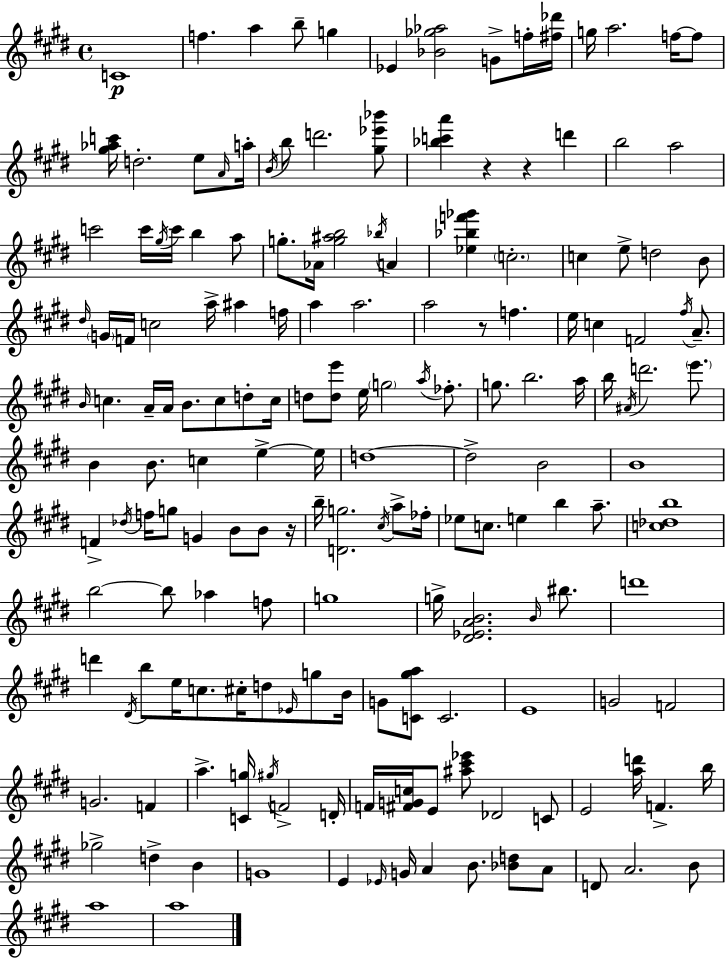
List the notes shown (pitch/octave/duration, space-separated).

C4/w F5/q. A5/q B5/e G5/q Eb4/q [Bb4,Gb5,Ab5]/h G4/e F5/s [F#5,Db6]/s G5/s A5/h. F5/s F5/e [G#5,Ab5,C6]/s D5/h. E5/e {A4/s} A5/s {B4/s} B5/e D6/h. [G#5,Eb6,Bb6]/e [Bb5,C6,A6]/q R/q R/q D6/q B5/h A5/h C6/h C6/s {G#5/s} C6/s B5/q A5/e G5/e. Ab4/s [G5,A#5,B5]/h {Bb5/s} A4/q [Eb5,Bb5,F6,Gb6]/q C5/h. C5/q E5/e D5/h B4/e {D#5/s} G4/s F4/s C5/h A5/s A#5/q F5/s A5/q A5/h. A5/h R/e F5/q. E5/s C5/q F4/h {F#5/s} A4/e. {B4/s} C5/q. A4/s A4/s B4/e. C5/e D5/e C5/s D5/e [D5,E6]/e E5/s G5/h {A5/s} Fb5/e. G5/e. B5/h. A5/s B5/s {A#4/s} D6/h. E6/e. B4/q B4/e. C5/q E5/q E5/s D5/w D5/h B4/h B4/w F4/q {Db5/s} F5/s G5/e G4/q B4/e B4/e R/s B5/s [D4,G5]/h. {C#5/s} A5/e Fb5/s Eb5/e C5/e. E5/q B5/q A5/e. [C5,Db5,B5]/w B5/h B5/e Ab5/q F5/e G5/w G5/s [D#4,Eb4,A4,B4]/h. {B4/s} B#5/e. D6/w D6/q {D#4/s} B5/e E5/s C5/e. C#5/s D5/e {Eb4/s} G5/e B4/s G4/e [C4,G#5,A5]/e C4/h. E4/w G4/h F4/h G4/h. F4/q A5/q. [C4,G5]/s {G#5/s} F4/h D4/s F4/s [F#4,G4,C5]/s E4/e [A#5,C#6,Eb6]/e Db4/h C4/e E4/h [A5,D6]/s F4/q. B5/s Gb5/h D5/q B4/q G4/w E4/q {Eb4/s} G4/s A4/q B4/e. [Bb4,D5]/e A4/e D4/e A4/h. B4/e A5/w A5/w